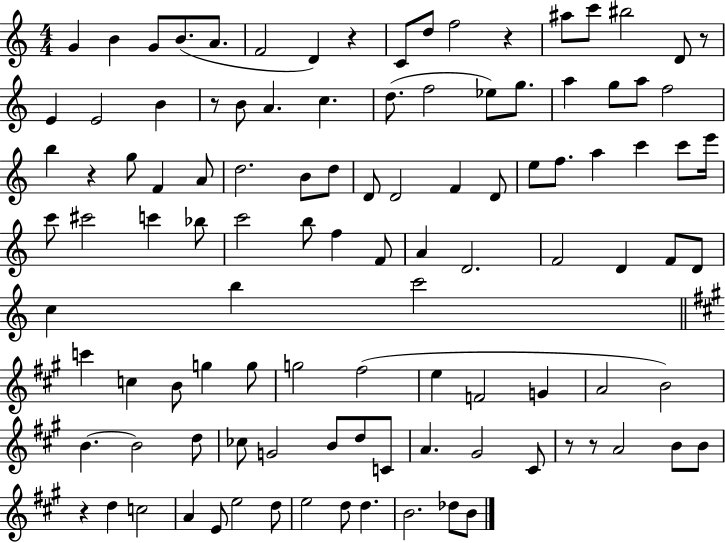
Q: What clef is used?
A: treble